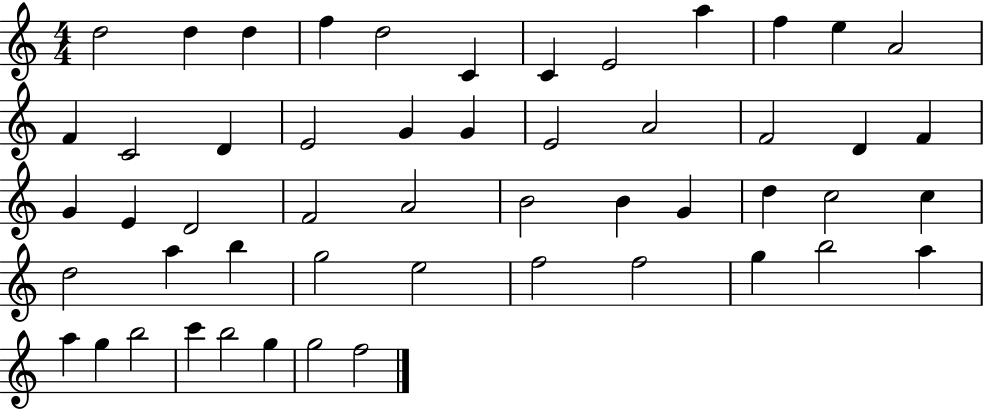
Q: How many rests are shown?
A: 0